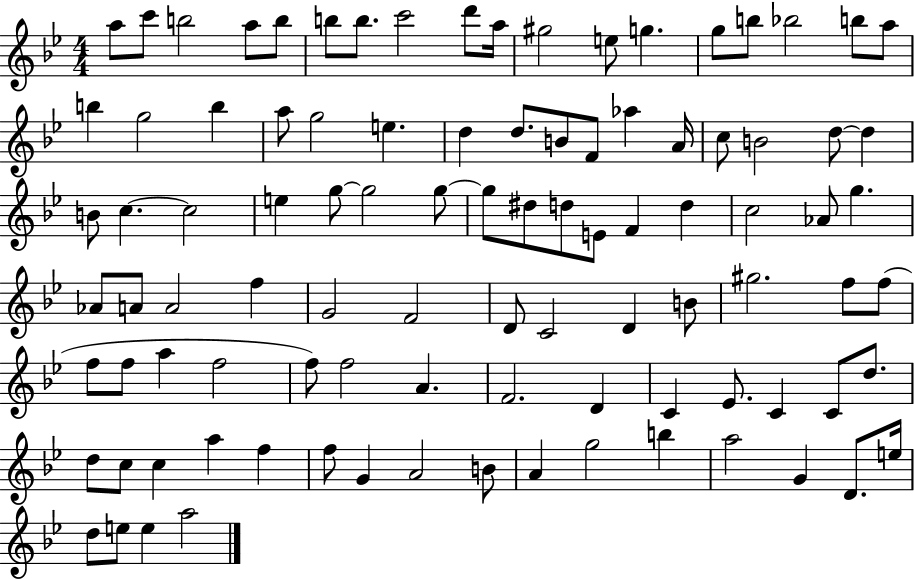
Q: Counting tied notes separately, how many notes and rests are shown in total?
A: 97